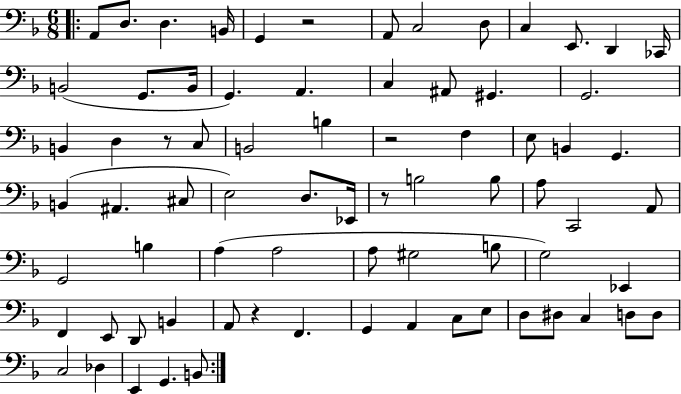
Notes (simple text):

A2/e D3/e. D3/q. B2/s G2/q R/h A2/e C3/h D3/e C3/q E2/e. D2/q Cb2/s B2/h G2/e. B2/s G2/q. A2/q. C3/q A#2/e G#2/q. G2/h. B2/q D3/q R/e C3/e B2/h B3/q R/h F3/q E3/e B2/q G2/q. B2/q A#2/q. C#3/e E3/h D3/e. Eb2/s R/e B3/h B3/e A3/e C2/h A2/e G2/h B3/q A3/q A3/h A3/e G#3/h B3/e G3/h Eb2/q F2/q E2/e D2/e B2/q A2/e R/q F2/q. G2/q A2/q C3/e E3/e D3/e D#3/e C3/q D3/e D3/e C3/h Db3/q E2/q G2/q. B2/e